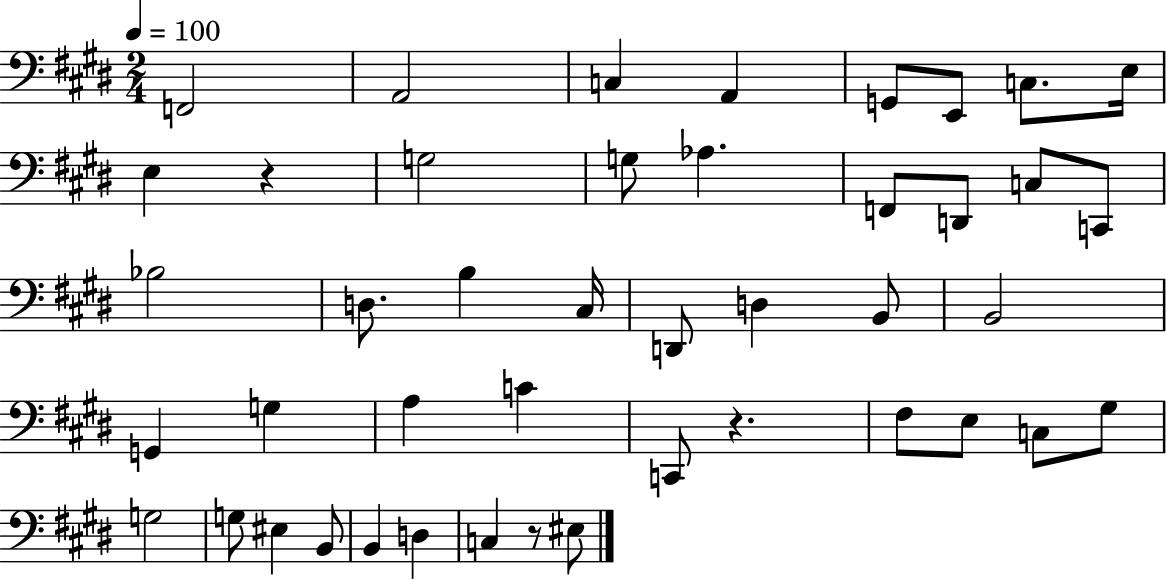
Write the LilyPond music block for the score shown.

{
  \clef bass
  \numericTimeSignature
  \time 2/4
  \key e \major
  \tempo 4 = 100
  f,2 | a,2 | c4 a,4 | g,8 e,8 c8. e16 | \break e4 r4 | g2 | g8 aes4. | f,8 d,8 c8 c,8 | \break bes2 | d8. b4 cis16 | d,8 d4 b,8 | b,2 | \break g,4 g4 | a4 c'4 | c,8 r4. | fis8 e8 c8 gis8 | \break g2 | g8 eis4 b,8 | b,4 d4 | c4 r8 eis8 | \break \bar "|."
}